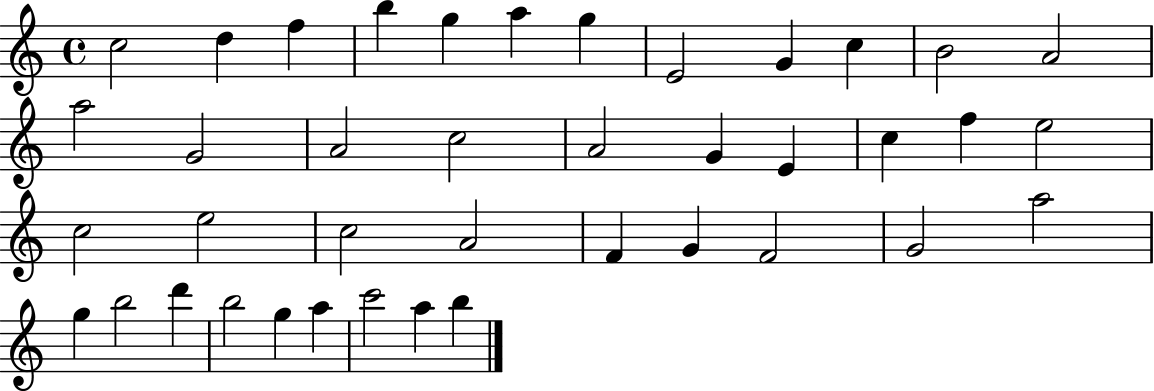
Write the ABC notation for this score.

X:1
T:
M:C
L:1/8
K:C
c4 d2 f2 | b2 g2 a2 g2 | E4 G2 c2 | B4 A4 |
a4 G4 | A4 c4 | A4 G2 E2 | c2 f2 e4 |
c4 e4 | c4 A4 | F2 G2 F4 | G4 a4 |
g2 b4 d'2 | b4 g2 a2 | c'4 a2 b2 |]